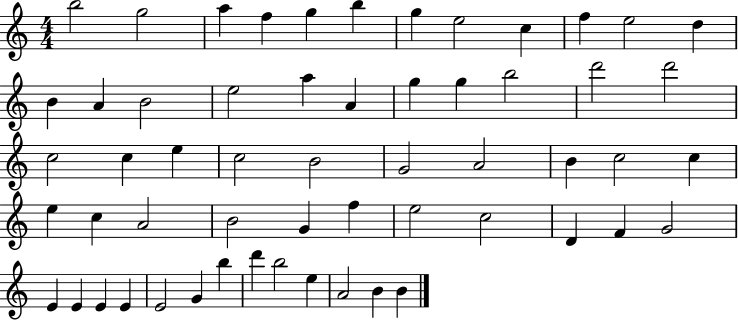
{
  \clef treble
  \numericTimeSignature
  \time 4/4
  \key c \major
  b''2 g''2 | a''4 f''4 g''4 b''4 | g''4 e''2 c''4 | f''4 e''2 d''4 | \break b'4 a'4 b'2 | e''2 a''4 a'4 | g''4 g''4 b''2 | d'''2 d'''2 | \break c''2 c''4 e''4 | c''2 b'2 | g'2 a'2 | b'4 c''2 c''4 | \break e''4 c''4 a'2 | b'2 g'4 f''4 | e''2 c''2 | d'4 f'4 g'2 | \break e'4 e'4 e'4 e'4 | e'2 g'4 b''4 | d'''4 b''2 e''4 | a'2 b'4 b'4 | \break \bar "|."
}